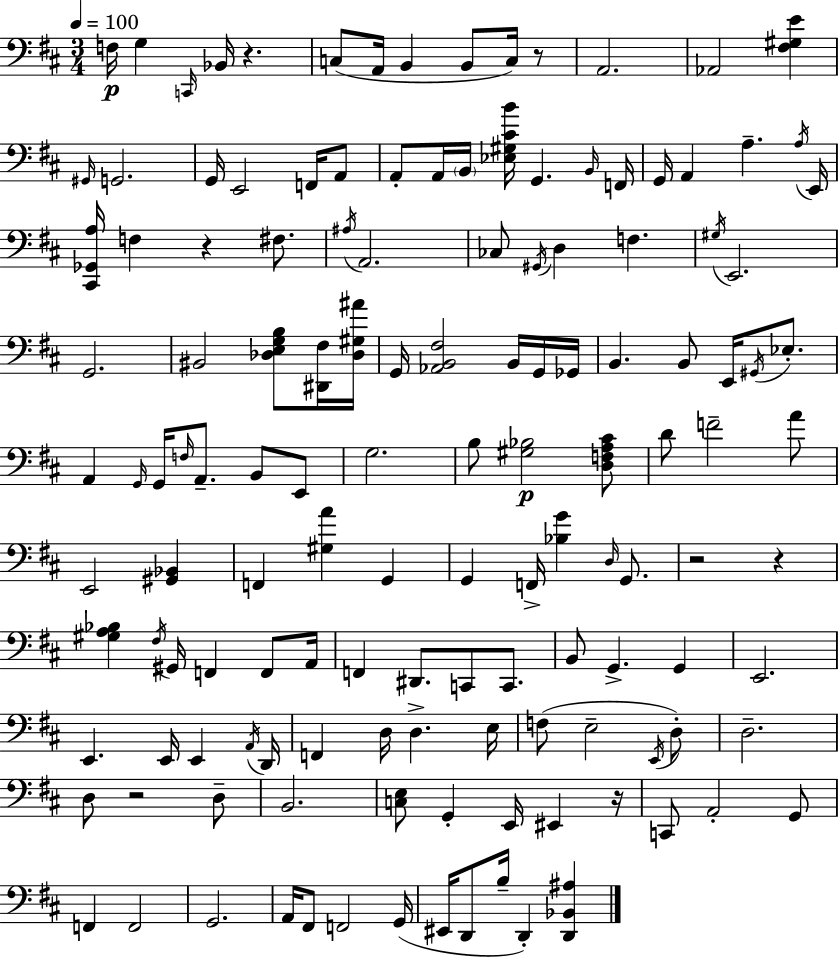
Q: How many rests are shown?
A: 7